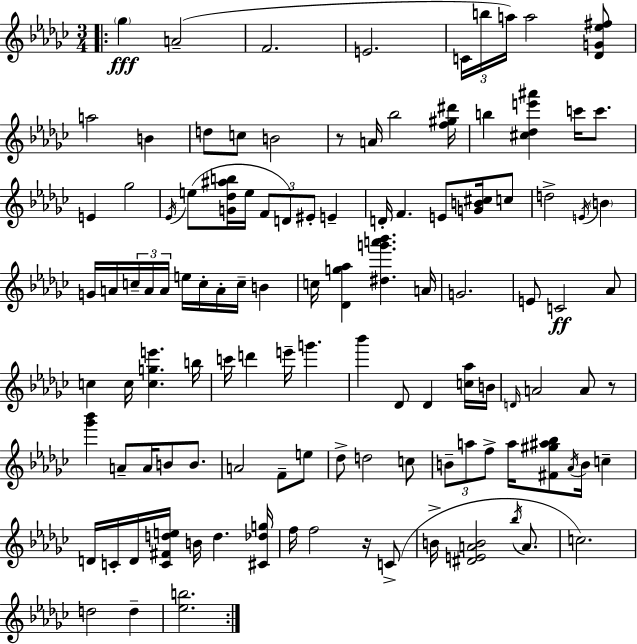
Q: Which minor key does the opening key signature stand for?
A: Eb minor